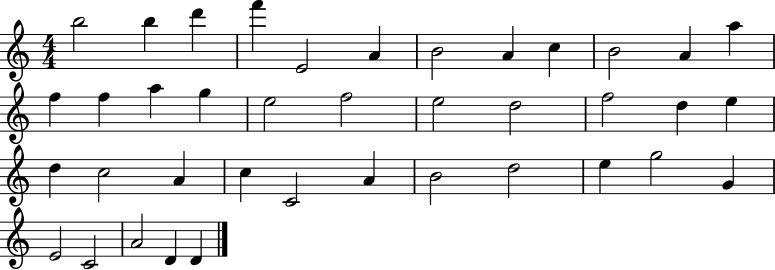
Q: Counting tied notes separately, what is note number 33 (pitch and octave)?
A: G5